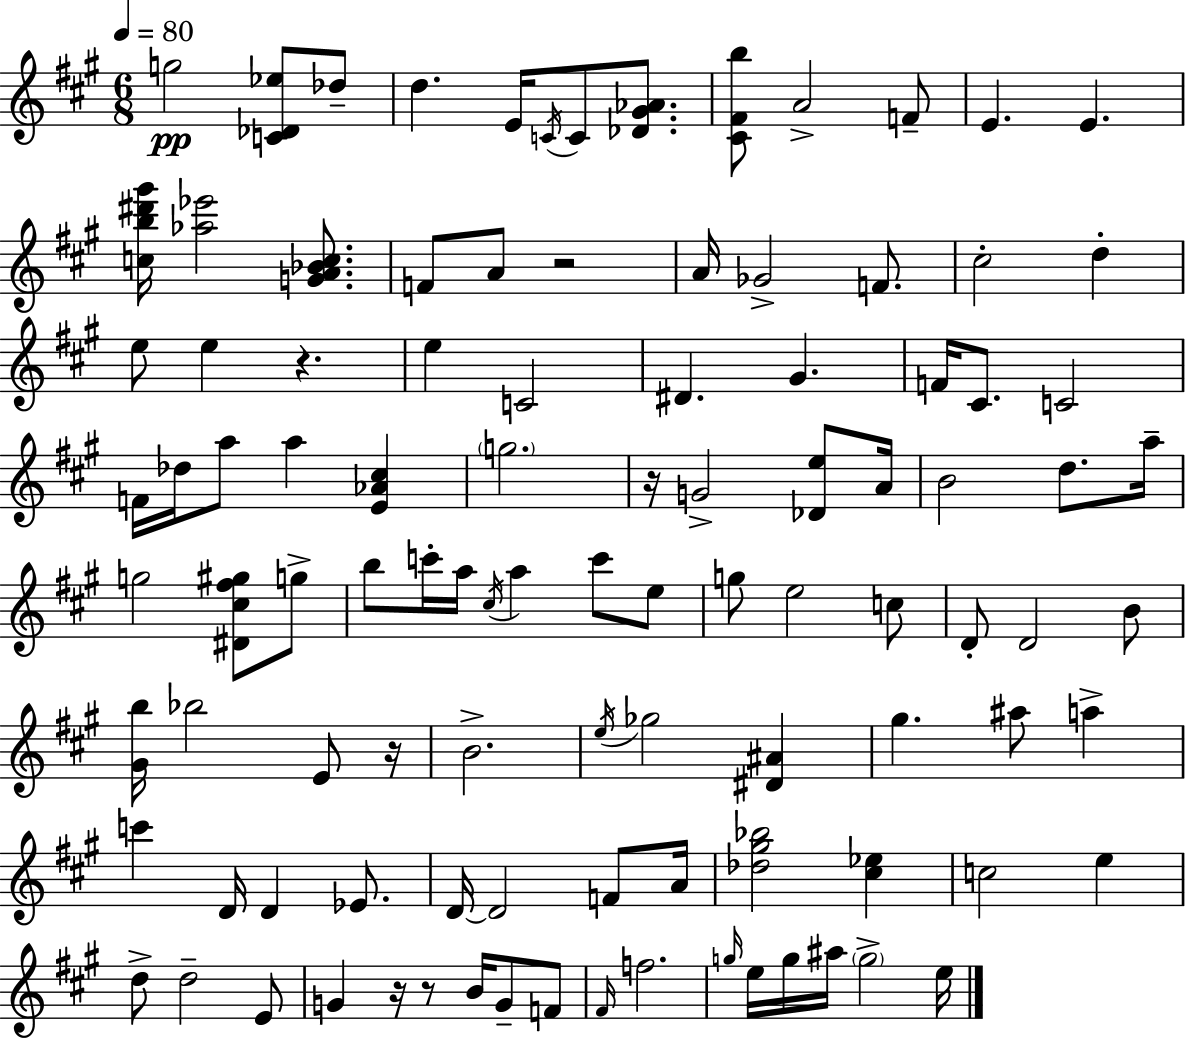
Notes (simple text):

G5/h [C4,Db4,Eb5]/e Db5/e D5/q. E4/s {C4/s} C4/e [Db4,G#4,Ab4]/e. [C#4,F#4,B5]/e A4/h F4/e E4/q. E4/q. [C5,B5,D#6,G#6]/s [Ab5,Eb6]/h [G4,A4,Bb4,C5]/e. F4/e A4/e R/h A4/s Gb4/h F4/e. C#5/h D5/q E5/e E5/q R/q. E5/q C4/h D#4/q. G#4/q. F4/s C#4/e. C4/h F4/s Db5/s A5/e A5/q [E4,Ab4,C#5]/q G5/h. R/s G4/h [Db4,E5]/e A4/s B4/h D5/e. A5/s G5/h [D#4,C#5,F#5,G#5]/e G5/e B5/e C6/s A5/s {C#5/s} A5/q C6/e E5/e G5/e E5/h C5/e D4/e D4/h B4/e [G#4,B5]/s Bb5/h E4/e R/s B4/h. {E5/s} Gb5/h [D#4,A#4]/q G#5/q. A#5/e A5/q C6/q D4/s D4/q Eb4/e. D4/s D4/h F4/e A4/s [Db5,G#5,Bb5]/h [C#5,Eb5]/q C5/h E5/q D5/e D5/h E4/e G4/q R/s R/e B4/s G4/e F4/e {F#4/s} F5/h. {G5/s} E5/s G5/s A#5/s G5/h E5/s